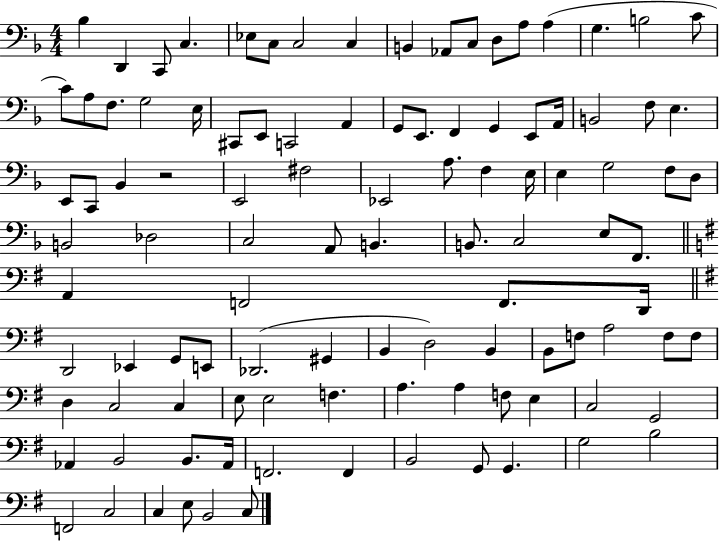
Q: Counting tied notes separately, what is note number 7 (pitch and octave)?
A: C3